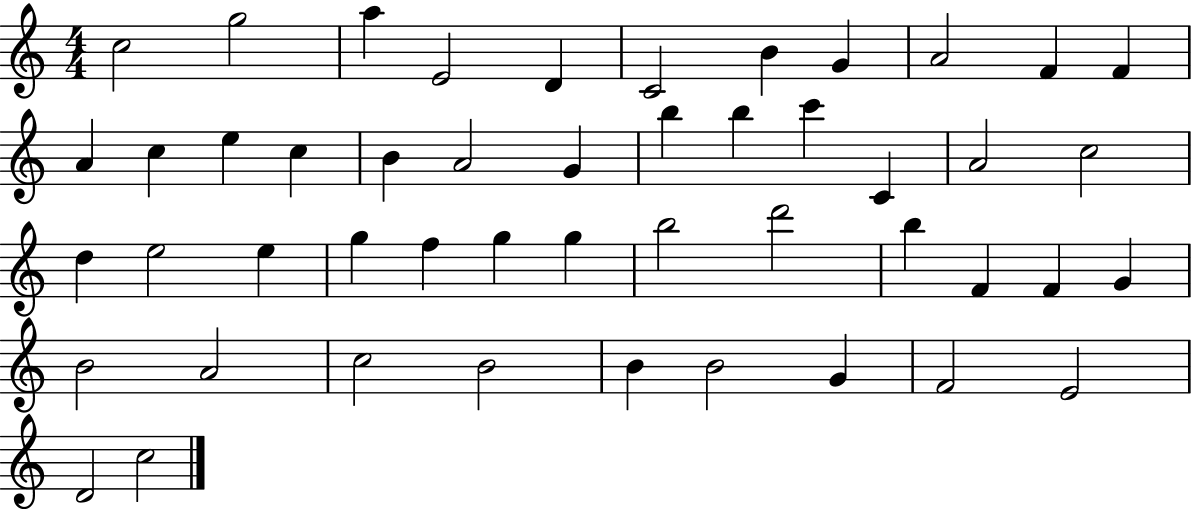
{
  \clef treble
  \numericTimeSignature
  \time 4/4
  \key c \major
  c''2 g''2 | a''4 e'2 d'4 | c'2 b'4 g'4 | a'2 f'4 f'4 | \break a'4 c''4 e''4 c''4 | b'4 a'2 g'4 | b''4 b''4 c'''4 c'4 | a'2 c''2 | \break d''4 e''2 e''4 | g''4 f''4 g''4 g''4 | b''2 d'''2 | b''4 f'4 f'4 g'4 | \break b'2 a'2 | c''2 b'2 | b'4 b'2 g'4 | f'2 e'2 | \break d'2 c''2 | \bar "|."
}